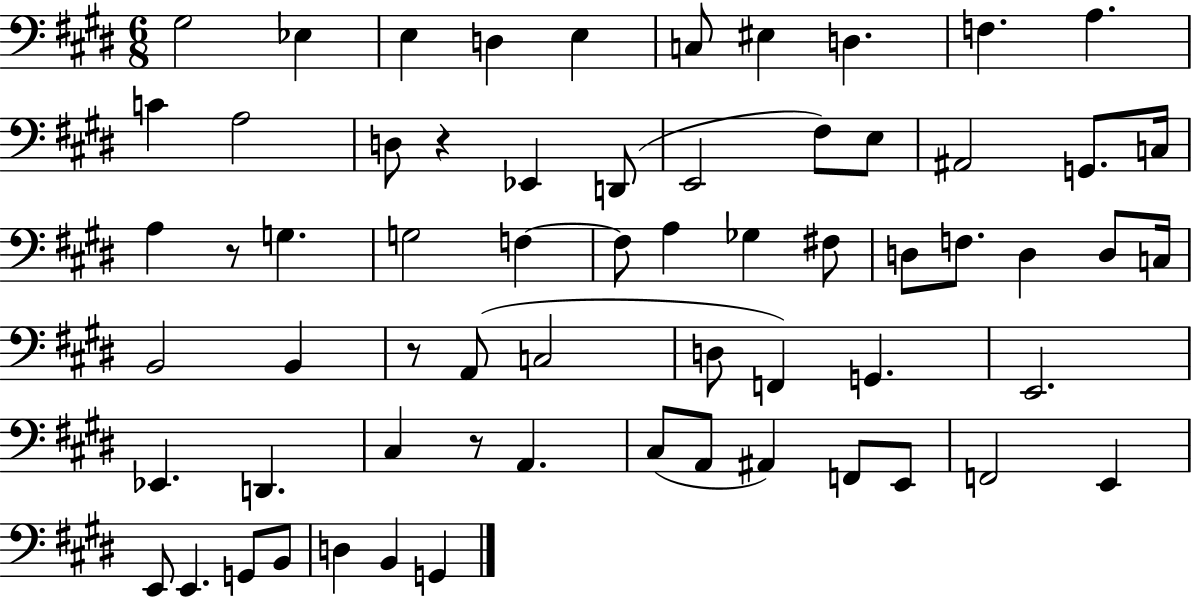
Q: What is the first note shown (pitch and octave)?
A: G#3